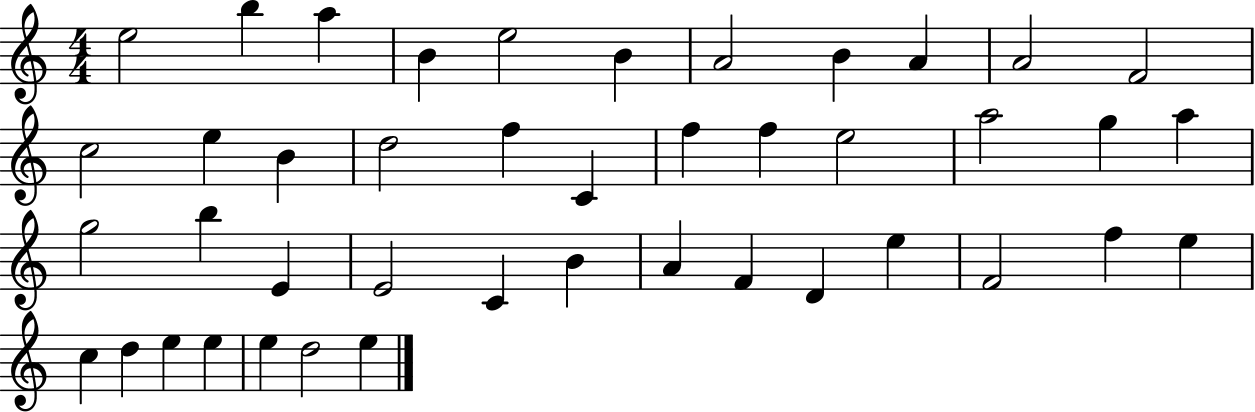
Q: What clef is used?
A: treble